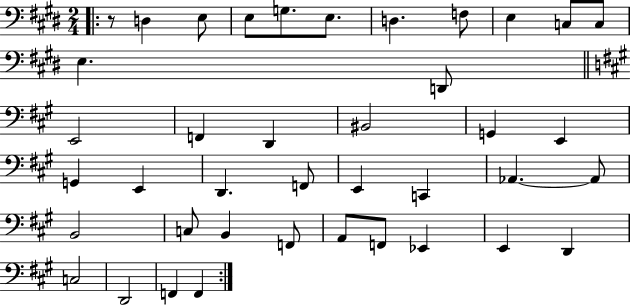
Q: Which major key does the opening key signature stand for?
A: E major